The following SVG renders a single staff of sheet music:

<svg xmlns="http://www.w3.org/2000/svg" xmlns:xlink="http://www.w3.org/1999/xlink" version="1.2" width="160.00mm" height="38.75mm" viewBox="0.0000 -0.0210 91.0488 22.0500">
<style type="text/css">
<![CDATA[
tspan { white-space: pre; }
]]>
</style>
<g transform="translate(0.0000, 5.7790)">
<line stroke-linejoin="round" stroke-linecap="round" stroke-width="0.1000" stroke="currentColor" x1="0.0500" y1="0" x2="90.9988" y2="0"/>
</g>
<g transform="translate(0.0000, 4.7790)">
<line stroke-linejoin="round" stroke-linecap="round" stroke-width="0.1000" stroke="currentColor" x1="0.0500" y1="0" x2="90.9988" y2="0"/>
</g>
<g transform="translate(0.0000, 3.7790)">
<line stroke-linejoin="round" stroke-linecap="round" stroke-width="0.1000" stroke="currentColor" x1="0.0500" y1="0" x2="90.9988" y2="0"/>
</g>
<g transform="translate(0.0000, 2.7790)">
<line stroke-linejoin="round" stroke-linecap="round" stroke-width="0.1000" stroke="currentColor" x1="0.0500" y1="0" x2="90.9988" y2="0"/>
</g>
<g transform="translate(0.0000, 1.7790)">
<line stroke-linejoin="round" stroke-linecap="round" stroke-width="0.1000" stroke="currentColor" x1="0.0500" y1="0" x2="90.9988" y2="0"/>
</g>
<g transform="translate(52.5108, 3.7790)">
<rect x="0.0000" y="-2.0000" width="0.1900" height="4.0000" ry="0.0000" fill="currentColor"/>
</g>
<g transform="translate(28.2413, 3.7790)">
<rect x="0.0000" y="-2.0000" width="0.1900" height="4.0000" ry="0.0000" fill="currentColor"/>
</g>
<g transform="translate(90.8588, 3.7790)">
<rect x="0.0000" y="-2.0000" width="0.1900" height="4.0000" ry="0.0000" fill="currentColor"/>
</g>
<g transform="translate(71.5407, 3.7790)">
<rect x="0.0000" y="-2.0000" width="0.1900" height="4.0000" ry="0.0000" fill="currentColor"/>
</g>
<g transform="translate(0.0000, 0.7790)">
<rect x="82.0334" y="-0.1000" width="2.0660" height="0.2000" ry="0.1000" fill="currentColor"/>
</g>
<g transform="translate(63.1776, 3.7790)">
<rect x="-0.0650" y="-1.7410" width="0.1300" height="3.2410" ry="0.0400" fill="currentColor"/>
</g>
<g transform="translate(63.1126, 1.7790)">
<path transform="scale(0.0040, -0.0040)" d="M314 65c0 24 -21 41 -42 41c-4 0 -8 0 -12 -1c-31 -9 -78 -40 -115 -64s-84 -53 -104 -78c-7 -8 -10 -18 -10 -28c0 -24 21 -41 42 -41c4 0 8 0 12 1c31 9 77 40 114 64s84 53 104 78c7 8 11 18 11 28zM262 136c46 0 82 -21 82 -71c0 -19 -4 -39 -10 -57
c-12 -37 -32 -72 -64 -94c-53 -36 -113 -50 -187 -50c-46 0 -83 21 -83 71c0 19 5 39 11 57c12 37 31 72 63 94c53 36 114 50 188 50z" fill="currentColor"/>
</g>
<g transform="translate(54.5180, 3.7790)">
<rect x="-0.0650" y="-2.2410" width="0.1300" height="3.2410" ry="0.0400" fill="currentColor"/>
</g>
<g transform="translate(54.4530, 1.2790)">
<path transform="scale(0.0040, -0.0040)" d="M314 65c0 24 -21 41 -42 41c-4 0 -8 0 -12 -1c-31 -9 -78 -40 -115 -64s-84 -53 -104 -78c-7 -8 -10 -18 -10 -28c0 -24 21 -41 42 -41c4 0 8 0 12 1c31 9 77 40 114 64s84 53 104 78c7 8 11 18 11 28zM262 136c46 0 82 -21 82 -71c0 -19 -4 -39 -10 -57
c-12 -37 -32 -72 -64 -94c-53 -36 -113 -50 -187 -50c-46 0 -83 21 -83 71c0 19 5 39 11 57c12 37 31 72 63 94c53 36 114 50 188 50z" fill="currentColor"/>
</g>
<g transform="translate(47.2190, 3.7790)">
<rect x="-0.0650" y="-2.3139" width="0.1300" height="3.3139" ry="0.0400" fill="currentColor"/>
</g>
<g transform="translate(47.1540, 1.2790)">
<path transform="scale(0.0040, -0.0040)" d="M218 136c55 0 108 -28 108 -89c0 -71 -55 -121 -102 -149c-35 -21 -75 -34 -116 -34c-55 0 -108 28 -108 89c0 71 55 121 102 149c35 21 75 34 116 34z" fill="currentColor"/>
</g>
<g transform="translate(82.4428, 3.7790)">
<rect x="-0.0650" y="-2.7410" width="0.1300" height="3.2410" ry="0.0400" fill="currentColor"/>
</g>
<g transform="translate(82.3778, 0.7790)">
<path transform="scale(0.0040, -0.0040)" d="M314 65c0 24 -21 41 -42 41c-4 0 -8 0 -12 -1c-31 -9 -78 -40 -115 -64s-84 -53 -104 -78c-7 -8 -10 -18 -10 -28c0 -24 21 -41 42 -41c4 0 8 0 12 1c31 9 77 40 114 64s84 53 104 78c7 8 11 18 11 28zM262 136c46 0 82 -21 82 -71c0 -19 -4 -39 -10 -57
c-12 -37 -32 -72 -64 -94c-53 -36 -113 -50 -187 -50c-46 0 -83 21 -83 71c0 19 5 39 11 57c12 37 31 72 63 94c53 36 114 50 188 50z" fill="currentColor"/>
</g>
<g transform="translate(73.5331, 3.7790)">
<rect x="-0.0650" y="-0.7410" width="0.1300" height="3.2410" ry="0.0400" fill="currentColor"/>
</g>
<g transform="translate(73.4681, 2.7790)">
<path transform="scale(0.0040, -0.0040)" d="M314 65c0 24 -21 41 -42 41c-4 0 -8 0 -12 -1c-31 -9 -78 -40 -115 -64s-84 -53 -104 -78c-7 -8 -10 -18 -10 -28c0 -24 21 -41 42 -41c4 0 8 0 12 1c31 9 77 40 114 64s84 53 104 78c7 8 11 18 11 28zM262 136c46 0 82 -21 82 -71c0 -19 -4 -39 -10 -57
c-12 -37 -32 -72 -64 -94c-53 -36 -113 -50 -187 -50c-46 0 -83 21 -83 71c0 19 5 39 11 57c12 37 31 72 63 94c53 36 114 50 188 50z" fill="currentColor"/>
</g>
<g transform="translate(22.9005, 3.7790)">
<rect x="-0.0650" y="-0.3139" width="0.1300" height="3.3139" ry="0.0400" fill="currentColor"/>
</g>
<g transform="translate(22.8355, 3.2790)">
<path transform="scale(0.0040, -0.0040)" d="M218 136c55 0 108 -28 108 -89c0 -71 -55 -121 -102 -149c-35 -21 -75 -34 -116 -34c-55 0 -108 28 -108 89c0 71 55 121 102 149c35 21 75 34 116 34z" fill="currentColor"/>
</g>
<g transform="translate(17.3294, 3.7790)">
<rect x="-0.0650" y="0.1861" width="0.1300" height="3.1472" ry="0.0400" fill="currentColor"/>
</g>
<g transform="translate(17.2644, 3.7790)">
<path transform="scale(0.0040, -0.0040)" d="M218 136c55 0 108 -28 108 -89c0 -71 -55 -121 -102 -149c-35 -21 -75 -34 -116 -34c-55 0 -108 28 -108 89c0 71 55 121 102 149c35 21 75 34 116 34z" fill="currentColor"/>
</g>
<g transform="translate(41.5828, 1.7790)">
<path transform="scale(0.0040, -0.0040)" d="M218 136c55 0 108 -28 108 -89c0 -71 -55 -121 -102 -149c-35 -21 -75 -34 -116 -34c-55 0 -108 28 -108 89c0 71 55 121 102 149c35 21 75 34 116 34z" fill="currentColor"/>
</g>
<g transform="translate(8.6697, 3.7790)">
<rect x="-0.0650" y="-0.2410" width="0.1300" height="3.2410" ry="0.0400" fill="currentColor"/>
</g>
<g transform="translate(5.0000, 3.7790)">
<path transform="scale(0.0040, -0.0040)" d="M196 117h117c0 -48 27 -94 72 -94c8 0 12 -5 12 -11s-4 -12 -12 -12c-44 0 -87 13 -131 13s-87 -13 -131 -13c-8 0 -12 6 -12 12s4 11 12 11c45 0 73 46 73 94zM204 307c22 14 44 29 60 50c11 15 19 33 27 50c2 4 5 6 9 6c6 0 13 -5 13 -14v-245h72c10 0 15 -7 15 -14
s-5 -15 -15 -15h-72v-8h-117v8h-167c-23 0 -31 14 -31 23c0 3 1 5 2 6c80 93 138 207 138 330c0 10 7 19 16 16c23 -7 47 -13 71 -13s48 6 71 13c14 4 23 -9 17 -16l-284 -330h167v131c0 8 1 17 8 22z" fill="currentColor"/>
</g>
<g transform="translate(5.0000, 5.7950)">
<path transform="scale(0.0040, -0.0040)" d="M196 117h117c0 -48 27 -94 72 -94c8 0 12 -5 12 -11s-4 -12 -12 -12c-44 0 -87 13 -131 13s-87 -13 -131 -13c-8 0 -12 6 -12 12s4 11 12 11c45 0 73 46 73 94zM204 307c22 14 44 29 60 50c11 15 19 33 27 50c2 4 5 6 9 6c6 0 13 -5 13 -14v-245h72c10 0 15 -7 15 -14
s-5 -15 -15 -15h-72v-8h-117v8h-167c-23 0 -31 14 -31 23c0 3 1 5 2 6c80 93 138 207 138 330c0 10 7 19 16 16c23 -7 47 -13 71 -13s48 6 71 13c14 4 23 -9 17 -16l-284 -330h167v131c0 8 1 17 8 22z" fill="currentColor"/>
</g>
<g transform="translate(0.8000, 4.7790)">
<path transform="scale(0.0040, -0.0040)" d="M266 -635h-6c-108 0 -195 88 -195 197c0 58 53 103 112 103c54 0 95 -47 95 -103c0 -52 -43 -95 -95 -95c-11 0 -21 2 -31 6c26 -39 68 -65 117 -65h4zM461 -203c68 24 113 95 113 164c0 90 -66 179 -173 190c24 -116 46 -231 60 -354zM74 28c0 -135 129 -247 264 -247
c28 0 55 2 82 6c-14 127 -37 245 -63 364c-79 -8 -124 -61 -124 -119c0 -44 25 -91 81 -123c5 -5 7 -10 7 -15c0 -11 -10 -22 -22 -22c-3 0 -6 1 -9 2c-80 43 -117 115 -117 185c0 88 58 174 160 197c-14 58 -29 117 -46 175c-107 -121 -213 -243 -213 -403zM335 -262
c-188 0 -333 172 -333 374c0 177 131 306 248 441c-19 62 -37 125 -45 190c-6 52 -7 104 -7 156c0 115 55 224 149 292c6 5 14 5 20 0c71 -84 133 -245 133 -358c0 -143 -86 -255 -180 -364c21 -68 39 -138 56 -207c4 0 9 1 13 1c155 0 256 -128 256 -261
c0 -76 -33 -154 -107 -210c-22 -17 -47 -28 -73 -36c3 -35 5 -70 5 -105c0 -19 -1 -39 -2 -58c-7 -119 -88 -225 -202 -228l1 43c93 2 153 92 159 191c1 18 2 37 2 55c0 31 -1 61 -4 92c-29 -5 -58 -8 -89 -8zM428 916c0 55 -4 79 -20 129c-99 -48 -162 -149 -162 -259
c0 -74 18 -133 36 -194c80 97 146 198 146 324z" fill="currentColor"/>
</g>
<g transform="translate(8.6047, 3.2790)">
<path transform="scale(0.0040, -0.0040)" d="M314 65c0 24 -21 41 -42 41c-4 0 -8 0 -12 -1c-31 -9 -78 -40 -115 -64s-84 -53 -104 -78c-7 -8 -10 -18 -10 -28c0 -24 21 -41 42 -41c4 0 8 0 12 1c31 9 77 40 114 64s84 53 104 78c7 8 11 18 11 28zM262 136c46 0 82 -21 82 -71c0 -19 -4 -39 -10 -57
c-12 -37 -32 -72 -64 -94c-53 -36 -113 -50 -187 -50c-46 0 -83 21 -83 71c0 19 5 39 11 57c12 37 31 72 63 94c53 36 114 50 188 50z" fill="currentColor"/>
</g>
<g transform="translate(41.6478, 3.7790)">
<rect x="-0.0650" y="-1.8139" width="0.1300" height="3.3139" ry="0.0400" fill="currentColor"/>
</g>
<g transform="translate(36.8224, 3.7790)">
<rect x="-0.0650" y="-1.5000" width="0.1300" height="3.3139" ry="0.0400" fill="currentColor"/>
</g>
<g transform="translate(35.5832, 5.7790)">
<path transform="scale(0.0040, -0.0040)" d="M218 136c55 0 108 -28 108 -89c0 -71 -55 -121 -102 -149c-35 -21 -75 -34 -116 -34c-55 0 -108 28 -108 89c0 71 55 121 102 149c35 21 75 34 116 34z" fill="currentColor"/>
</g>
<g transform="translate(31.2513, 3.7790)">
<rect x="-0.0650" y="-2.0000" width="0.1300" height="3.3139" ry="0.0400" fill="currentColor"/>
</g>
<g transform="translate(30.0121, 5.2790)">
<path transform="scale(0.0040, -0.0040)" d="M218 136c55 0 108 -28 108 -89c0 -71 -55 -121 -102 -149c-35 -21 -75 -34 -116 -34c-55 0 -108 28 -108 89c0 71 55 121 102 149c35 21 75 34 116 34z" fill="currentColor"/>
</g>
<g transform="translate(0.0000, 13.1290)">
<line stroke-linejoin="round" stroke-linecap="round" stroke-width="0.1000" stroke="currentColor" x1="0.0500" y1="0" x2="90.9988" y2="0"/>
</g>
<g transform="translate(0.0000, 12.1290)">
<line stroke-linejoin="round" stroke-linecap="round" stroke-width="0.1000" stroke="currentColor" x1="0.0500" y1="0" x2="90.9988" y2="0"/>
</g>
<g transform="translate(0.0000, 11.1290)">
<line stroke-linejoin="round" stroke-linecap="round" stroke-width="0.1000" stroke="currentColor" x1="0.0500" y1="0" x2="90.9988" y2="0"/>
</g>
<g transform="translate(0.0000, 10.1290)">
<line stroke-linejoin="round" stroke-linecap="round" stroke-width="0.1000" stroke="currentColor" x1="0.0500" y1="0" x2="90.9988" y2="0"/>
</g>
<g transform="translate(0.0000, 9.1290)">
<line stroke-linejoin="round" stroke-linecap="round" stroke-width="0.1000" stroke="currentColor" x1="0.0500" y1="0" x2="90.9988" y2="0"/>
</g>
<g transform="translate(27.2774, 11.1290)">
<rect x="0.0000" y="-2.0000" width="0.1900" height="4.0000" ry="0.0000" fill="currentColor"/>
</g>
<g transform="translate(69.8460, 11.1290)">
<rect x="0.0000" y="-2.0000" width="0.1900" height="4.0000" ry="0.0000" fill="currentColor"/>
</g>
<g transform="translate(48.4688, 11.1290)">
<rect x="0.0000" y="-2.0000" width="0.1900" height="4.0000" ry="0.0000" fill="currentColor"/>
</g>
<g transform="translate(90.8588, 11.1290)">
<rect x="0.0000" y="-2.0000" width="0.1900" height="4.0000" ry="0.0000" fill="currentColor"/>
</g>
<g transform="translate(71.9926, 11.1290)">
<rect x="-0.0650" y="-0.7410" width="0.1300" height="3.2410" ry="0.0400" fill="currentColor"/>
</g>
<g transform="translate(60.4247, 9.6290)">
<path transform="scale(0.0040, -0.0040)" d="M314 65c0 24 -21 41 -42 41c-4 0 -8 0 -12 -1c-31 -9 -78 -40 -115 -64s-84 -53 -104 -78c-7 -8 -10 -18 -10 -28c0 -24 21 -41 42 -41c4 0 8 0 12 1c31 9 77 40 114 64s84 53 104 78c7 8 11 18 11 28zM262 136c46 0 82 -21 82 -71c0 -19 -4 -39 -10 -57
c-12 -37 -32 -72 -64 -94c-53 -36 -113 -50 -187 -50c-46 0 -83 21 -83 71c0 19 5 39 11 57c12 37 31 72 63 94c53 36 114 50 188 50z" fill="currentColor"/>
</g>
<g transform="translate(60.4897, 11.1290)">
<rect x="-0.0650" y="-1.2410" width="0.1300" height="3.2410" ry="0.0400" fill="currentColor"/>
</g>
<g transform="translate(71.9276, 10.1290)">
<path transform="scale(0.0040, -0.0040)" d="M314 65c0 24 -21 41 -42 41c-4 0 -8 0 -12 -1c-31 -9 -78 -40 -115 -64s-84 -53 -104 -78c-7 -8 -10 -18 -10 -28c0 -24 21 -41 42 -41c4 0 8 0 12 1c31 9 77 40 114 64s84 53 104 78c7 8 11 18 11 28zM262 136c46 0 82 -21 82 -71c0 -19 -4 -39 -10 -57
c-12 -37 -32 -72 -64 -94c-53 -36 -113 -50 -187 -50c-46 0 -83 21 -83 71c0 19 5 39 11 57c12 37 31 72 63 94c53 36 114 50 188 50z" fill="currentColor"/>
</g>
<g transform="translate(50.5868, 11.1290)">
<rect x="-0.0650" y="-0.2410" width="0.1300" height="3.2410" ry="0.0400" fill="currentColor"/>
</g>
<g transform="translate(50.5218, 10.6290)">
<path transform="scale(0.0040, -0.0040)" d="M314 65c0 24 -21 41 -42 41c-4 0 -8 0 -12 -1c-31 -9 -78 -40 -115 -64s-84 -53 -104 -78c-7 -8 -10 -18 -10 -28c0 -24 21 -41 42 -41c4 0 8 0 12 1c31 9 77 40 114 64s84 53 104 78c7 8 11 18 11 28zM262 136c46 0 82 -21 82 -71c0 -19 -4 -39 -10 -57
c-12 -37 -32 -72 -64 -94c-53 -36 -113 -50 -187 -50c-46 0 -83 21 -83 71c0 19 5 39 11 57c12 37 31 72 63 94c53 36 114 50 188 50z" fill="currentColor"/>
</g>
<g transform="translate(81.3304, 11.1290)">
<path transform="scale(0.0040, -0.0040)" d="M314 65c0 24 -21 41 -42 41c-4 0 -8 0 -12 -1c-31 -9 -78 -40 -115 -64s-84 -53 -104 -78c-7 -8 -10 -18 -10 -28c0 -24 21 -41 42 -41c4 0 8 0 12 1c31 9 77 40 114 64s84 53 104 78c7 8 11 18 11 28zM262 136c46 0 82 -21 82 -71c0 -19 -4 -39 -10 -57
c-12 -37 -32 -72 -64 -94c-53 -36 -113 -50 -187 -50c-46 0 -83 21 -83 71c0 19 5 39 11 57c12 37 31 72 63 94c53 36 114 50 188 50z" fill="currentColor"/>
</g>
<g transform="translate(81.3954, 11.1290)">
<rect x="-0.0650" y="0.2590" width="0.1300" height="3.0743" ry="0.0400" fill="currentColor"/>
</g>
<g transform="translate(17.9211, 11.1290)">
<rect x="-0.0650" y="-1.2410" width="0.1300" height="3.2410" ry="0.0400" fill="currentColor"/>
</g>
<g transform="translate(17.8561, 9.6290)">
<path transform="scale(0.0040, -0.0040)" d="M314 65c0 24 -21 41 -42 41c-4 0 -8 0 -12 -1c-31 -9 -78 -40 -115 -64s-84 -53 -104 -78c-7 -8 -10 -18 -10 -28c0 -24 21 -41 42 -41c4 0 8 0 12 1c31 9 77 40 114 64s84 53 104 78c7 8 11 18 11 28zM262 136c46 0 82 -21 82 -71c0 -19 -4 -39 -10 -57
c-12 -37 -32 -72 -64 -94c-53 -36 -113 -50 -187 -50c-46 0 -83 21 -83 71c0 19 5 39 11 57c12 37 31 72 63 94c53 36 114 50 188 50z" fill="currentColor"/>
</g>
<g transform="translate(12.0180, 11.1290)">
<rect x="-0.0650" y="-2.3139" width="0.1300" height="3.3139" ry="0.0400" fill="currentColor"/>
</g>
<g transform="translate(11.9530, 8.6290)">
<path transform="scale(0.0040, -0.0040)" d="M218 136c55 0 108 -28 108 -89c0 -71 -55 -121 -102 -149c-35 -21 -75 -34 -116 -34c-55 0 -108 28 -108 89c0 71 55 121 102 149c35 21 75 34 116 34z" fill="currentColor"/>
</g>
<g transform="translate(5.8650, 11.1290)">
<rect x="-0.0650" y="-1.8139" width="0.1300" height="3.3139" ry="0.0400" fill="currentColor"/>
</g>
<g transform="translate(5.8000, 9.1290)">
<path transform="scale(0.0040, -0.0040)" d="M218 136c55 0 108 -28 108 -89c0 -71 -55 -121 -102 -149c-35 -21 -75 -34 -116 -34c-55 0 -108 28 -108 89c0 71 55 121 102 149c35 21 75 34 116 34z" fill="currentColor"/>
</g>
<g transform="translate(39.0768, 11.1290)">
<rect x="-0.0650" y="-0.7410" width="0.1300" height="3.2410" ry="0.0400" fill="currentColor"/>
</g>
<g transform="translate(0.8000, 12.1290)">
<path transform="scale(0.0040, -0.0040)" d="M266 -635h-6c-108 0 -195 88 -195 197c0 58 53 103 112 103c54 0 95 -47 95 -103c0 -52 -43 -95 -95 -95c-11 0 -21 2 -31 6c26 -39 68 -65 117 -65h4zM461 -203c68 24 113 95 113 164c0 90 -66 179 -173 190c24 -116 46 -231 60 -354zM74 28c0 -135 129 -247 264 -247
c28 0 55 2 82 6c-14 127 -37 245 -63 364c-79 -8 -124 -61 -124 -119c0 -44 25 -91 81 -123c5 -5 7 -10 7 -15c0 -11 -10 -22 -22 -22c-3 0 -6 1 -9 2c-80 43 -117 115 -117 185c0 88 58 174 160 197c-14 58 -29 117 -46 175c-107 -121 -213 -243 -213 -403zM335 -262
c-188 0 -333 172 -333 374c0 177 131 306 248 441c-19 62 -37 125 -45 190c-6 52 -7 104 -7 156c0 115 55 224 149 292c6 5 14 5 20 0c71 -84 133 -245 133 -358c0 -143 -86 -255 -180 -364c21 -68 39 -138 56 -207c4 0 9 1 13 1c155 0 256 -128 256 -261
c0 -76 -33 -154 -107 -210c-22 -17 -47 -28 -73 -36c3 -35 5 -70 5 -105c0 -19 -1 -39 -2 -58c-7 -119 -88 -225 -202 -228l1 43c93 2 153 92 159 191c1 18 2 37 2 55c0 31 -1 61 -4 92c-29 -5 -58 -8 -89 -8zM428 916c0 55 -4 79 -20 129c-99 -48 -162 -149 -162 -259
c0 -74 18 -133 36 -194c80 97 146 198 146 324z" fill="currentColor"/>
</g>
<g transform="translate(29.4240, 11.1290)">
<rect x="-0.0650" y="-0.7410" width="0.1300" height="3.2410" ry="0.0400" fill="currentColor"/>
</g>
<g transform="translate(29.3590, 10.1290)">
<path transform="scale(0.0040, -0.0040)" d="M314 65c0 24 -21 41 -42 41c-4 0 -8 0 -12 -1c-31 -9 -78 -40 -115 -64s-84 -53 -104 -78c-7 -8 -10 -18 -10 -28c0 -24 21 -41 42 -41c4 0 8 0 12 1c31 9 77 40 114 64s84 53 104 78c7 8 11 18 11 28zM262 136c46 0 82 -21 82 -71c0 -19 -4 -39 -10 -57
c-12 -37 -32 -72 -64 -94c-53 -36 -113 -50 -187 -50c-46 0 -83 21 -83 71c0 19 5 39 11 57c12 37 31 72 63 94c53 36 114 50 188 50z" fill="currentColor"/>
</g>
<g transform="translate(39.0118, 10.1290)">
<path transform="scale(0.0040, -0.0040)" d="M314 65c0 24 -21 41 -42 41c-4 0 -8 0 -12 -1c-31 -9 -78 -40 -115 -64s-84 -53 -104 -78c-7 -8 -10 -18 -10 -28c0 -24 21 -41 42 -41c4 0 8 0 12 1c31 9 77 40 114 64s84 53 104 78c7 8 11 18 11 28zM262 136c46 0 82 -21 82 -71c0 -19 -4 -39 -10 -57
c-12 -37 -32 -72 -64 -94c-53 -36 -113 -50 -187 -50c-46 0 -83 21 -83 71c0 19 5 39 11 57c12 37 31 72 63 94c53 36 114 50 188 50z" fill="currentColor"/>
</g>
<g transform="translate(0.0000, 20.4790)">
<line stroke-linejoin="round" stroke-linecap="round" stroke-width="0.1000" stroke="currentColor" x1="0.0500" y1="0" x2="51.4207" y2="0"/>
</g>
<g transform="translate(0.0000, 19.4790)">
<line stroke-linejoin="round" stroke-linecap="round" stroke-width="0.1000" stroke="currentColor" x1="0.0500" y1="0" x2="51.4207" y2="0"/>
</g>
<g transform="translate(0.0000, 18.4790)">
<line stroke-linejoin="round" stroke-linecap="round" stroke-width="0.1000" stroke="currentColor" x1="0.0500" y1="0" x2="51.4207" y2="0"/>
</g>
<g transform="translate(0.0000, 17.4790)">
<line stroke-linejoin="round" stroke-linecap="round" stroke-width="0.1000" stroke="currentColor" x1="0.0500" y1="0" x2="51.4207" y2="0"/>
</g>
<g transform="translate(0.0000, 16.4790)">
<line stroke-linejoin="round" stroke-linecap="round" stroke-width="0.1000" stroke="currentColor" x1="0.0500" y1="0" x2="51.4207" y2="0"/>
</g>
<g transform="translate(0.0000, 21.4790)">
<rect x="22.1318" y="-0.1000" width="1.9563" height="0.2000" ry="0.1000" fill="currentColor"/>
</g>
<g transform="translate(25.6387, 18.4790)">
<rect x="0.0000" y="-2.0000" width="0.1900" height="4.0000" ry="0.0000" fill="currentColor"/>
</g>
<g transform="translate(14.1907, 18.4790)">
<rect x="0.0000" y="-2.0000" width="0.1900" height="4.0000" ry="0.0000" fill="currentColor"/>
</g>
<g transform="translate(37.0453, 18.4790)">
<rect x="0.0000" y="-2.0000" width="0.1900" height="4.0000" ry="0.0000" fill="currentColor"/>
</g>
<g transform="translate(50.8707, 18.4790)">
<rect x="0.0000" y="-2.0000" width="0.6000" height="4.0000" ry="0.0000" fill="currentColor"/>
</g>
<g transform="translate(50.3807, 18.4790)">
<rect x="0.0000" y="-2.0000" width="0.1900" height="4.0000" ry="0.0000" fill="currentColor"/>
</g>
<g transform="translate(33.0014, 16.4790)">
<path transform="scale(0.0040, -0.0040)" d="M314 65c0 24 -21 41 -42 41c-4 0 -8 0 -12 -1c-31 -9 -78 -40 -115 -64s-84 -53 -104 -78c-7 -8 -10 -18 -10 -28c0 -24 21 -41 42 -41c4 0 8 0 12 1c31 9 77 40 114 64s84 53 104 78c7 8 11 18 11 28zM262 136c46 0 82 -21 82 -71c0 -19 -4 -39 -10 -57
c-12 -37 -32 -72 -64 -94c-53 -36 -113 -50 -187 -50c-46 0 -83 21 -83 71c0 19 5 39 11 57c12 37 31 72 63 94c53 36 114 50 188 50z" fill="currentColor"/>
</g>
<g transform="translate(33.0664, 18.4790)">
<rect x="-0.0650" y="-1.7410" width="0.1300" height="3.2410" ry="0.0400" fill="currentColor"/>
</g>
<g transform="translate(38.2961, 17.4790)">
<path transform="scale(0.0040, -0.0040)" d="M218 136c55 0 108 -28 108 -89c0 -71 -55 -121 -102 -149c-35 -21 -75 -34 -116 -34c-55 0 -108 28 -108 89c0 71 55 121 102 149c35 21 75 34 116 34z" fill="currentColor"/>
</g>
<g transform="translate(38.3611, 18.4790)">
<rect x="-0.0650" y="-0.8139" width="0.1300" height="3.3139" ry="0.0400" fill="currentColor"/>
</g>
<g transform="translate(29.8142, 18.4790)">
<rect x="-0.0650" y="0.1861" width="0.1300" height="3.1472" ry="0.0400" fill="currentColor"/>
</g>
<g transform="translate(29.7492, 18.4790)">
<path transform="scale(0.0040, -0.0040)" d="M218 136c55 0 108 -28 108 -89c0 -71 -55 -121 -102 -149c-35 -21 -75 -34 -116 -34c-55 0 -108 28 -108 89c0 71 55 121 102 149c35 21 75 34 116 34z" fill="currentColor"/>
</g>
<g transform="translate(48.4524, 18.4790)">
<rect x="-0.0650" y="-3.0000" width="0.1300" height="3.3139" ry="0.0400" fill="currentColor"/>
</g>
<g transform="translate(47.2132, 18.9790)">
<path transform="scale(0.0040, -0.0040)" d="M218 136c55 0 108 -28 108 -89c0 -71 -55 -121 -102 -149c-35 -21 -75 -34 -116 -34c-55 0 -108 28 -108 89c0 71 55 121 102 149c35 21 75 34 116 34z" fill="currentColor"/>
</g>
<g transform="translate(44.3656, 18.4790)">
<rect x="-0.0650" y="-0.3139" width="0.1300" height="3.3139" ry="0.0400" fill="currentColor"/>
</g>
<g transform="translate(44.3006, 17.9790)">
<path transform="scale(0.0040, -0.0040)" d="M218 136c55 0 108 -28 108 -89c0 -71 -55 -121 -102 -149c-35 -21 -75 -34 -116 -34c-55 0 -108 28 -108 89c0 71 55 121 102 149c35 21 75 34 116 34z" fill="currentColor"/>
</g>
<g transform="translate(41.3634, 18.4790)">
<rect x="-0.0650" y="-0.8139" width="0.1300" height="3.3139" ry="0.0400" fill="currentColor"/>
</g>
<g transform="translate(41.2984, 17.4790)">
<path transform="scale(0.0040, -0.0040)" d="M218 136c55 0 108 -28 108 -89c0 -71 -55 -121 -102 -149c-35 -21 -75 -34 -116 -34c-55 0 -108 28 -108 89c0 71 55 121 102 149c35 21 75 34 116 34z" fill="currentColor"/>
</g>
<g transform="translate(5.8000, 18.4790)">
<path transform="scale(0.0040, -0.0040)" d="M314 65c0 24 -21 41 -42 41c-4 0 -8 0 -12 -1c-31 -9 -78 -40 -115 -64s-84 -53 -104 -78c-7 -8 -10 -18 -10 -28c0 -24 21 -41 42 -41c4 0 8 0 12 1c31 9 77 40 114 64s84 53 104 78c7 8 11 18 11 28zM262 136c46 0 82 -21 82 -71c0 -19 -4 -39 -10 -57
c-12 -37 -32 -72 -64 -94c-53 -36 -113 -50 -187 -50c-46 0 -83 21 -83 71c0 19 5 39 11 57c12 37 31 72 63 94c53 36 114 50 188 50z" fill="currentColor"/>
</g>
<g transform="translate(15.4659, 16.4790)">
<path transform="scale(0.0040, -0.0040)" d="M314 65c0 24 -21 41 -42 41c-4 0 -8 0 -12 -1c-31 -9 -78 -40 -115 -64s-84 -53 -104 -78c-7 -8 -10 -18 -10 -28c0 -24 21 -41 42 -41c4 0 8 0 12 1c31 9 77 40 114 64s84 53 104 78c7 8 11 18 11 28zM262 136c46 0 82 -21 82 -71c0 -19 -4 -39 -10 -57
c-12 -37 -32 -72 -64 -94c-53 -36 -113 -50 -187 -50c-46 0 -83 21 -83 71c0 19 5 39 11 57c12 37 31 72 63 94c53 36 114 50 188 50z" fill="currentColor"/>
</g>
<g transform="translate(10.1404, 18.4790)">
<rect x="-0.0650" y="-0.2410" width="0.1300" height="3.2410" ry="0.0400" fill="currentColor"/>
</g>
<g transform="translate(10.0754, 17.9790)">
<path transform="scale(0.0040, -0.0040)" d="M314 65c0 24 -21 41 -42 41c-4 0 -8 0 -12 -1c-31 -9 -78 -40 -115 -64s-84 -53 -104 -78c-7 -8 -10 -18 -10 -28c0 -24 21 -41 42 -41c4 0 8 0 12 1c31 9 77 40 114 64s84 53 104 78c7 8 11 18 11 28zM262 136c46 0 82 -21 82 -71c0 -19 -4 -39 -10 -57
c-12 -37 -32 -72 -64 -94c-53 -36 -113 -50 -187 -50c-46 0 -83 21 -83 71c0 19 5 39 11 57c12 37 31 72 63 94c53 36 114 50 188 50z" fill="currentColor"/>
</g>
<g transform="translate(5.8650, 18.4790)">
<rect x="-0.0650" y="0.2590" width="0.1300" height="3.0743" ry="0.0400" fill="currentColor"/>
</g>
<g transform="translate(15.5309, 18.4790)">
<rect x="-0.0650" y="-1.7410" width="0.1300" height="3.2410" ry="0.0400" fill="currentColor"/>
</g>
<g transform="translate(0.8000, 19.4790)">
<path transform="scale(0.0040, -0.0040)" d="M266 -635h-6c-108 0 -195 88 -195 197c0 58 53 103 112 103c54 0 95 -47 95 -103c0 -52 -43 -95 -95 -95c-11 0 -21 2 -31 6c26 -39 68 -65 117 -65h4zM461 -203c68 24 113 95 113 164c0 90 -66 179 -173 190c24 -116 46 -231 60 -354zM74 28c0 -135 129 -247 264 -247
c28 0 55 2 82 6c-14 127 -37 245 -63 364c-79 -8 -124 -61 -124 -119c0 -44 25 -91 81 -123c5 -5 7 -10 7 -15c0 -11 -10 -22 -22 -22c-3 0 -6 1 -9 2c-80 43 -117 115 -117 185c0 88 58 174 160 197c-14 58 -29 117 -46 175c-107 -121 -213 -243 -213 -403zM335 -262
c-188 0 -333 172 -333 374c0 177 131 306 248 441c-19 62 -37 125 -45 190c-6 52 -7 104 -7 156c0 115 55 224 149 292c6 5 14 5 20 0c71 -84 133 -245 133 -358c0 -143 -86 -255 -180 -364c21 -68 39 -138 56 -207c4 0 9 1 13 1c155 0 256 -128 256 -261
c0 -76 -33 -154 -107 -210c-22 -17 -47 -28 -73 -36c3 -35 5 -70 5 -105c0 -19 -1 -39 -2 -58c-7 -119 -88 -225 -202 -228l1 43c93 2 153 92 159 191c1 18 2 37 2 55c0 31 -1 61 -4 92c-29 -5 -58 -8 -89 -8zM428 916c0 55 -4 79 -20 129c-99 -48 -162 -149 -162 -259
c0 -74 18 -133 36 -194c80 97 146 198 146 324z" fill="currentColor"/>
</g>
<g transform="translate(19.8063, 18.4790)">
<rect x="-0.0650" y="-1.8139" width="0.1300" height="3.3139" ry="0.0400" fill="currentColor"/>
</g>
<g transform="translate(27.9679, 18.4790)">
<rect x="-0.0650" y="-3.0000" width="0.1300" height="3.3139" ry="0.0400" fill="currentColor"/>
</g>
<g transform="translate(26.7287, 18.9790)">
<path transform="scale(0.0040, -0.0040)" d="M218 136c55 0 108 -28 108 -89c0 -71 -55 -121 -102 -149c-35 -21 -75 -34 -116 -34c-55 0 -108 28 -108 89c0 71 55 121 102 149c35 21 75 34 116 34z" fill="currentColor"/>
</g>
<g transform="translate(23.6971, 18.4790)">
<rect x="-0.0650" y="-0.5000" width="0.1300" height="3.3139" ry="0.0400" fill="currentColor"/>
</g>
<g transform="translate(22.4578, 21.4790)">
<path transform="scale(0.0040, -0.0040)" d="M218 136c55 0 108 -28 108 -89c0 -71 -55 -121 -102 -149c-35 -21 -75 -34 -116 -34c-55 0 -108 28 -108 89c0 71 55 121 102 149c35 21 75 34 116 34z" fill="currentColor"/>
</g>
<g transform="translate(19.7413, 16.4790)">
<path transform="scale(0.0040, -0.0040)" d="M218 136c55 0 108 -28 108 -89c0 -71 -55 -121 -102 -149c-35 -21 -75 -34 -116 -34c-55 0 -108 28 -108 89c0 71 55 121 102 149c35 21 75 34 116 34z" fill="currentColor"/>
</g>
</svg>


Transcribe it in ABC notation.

X:1
T:
M:4/4
L:1/8
K:C
c4 B2 c2 | F2 E2 f2 g2 | g4 f4 | d4 a4 |
f2 g2 e4 | d4 d4 | c4 e4 | d4 B4 |
B4 c4 | f4 f2 C2 | A2 B2 f4 | d2 d2 c2 A2 |]